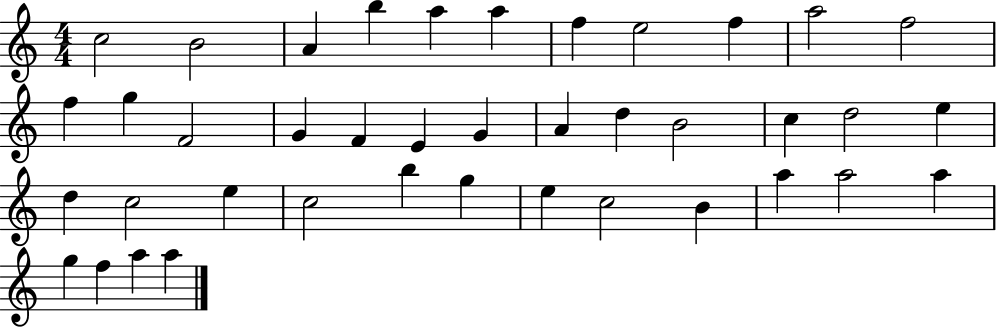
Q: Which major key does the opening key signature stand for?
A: C major